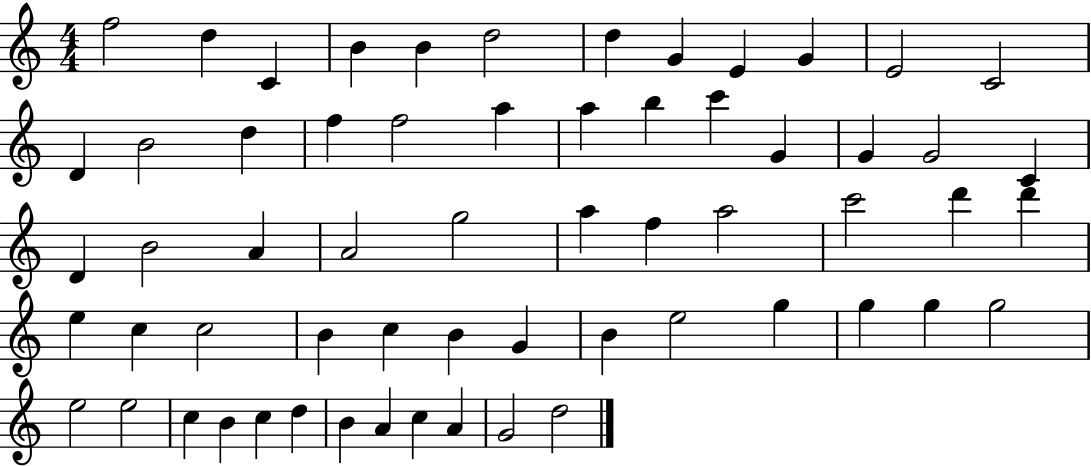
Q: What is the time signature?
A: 4/4